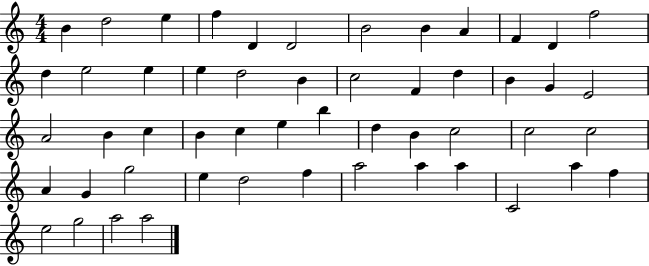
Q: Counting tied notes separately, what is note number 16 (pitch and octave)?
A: E5